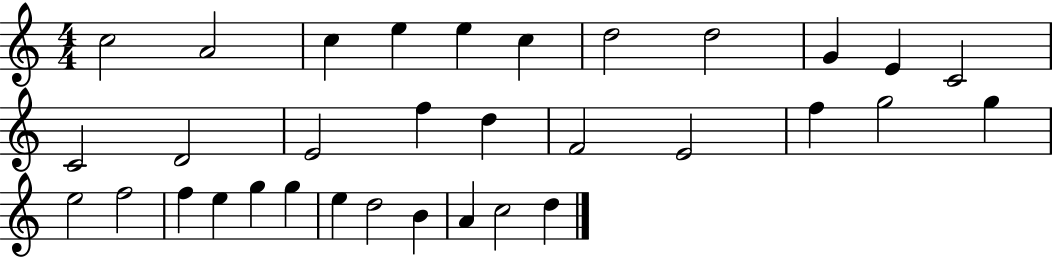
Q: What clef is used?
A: treble